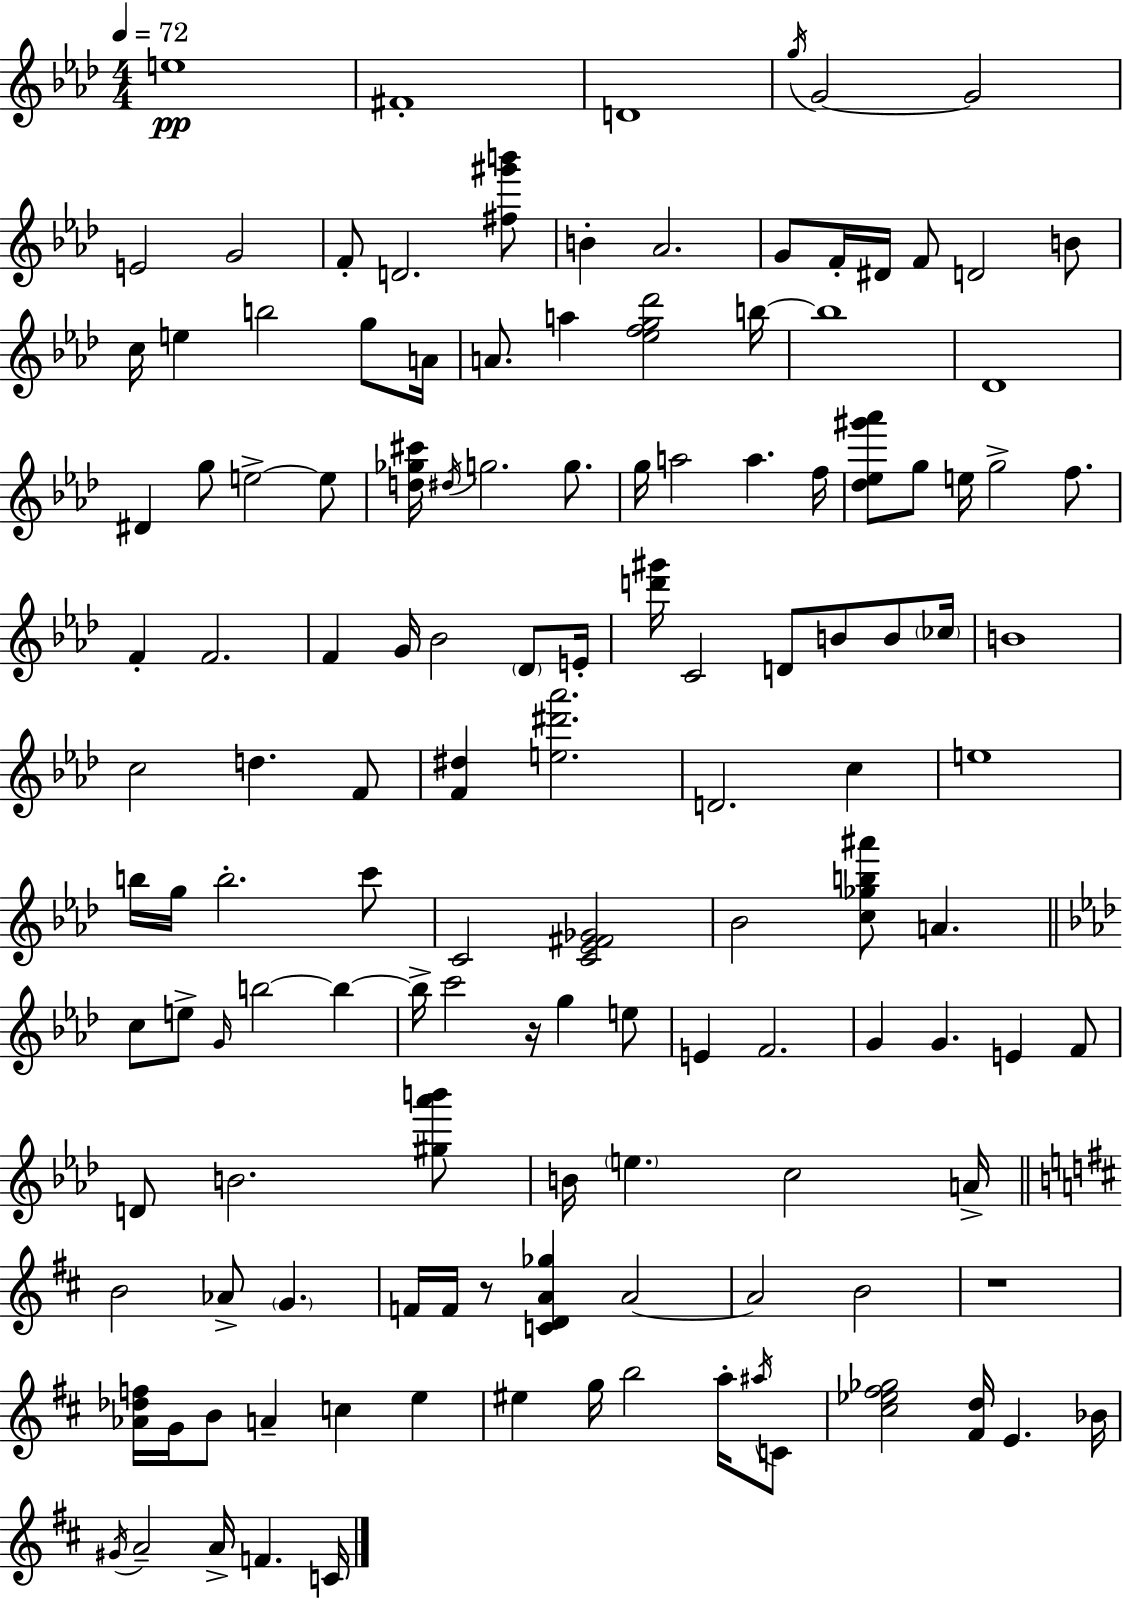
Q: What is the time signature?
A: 4/4